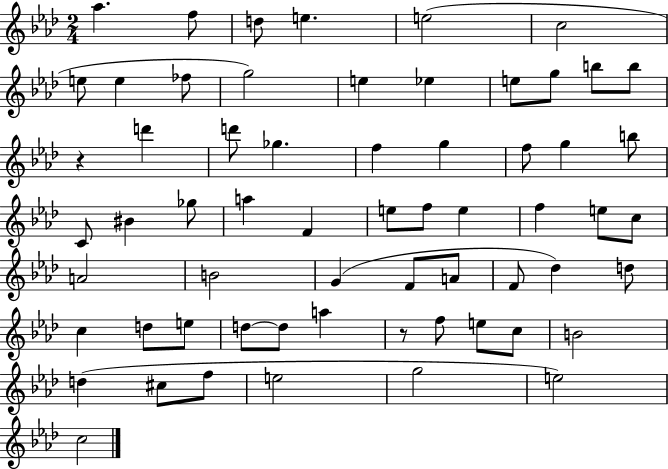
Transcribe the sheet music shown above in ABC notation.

X:1
T:
M:2/4
L:1/8
K:Ab
a3 f | =d =e3 | (=e4 | c4 |
=e =e2 _f | g4) | =e2 _e2 | =e g =b =b |
z2 =d'2 | =d' _g3 | f2 g2 | f g2 =b |
C ^B2 _g | =a2 F2 | =e f =e2 | f2 =e c |
=A4 | =B4 | (G2 F =A | F d2) =d |
c2 =d =e | =d- =d =a2 | z f =e c | =B4 |
(=d2 ^c f | =e4 | g4 | =e4) |
c4 |]